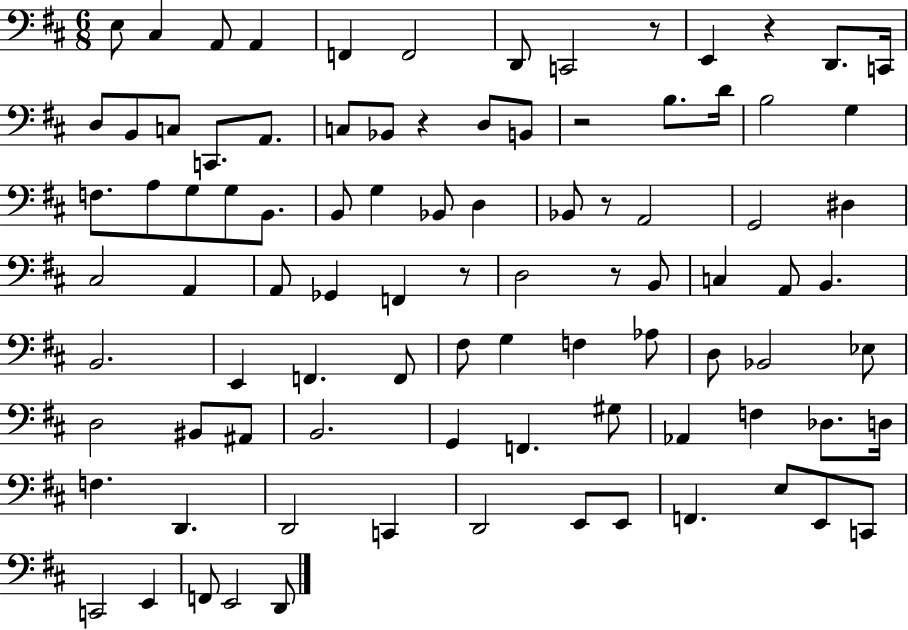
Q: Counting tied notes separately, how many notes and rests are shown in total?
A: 92